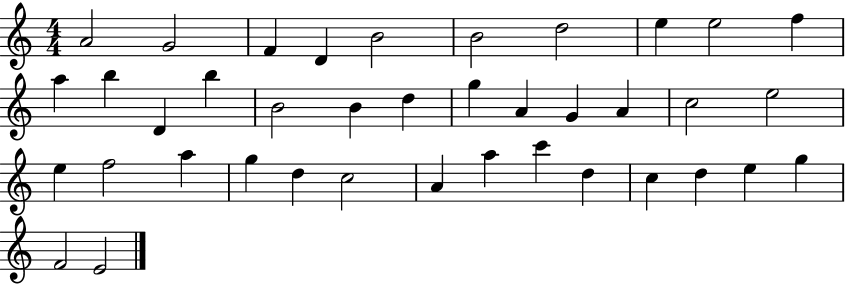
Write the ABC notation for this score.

X:1
T:
M:4/4
L:1/8
K:C
A4 G4 | F2 D2 B4 | B4 d4 | e2 e4 f2 |
a2 b2 D2 b2 | B4 B2 d2 | g2 A2 G2 A2 | c4 e4 |
e2 f4 a2 | g2 d2 c4 | A2 a2 c'2 d2 | c2 d2 e2 g2 |
F4 E4 |]